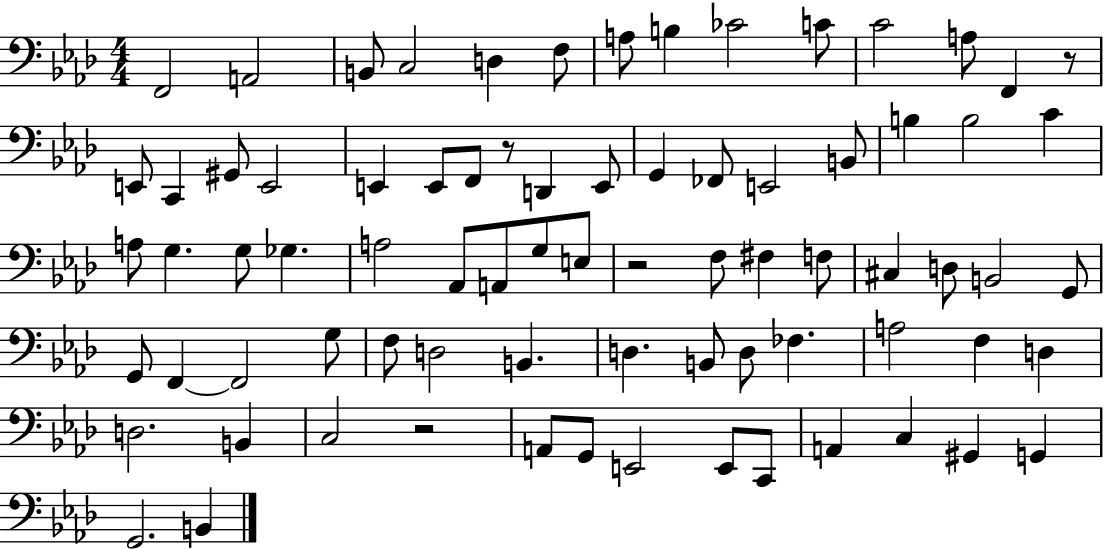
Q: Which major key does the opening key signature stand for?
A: Ab major